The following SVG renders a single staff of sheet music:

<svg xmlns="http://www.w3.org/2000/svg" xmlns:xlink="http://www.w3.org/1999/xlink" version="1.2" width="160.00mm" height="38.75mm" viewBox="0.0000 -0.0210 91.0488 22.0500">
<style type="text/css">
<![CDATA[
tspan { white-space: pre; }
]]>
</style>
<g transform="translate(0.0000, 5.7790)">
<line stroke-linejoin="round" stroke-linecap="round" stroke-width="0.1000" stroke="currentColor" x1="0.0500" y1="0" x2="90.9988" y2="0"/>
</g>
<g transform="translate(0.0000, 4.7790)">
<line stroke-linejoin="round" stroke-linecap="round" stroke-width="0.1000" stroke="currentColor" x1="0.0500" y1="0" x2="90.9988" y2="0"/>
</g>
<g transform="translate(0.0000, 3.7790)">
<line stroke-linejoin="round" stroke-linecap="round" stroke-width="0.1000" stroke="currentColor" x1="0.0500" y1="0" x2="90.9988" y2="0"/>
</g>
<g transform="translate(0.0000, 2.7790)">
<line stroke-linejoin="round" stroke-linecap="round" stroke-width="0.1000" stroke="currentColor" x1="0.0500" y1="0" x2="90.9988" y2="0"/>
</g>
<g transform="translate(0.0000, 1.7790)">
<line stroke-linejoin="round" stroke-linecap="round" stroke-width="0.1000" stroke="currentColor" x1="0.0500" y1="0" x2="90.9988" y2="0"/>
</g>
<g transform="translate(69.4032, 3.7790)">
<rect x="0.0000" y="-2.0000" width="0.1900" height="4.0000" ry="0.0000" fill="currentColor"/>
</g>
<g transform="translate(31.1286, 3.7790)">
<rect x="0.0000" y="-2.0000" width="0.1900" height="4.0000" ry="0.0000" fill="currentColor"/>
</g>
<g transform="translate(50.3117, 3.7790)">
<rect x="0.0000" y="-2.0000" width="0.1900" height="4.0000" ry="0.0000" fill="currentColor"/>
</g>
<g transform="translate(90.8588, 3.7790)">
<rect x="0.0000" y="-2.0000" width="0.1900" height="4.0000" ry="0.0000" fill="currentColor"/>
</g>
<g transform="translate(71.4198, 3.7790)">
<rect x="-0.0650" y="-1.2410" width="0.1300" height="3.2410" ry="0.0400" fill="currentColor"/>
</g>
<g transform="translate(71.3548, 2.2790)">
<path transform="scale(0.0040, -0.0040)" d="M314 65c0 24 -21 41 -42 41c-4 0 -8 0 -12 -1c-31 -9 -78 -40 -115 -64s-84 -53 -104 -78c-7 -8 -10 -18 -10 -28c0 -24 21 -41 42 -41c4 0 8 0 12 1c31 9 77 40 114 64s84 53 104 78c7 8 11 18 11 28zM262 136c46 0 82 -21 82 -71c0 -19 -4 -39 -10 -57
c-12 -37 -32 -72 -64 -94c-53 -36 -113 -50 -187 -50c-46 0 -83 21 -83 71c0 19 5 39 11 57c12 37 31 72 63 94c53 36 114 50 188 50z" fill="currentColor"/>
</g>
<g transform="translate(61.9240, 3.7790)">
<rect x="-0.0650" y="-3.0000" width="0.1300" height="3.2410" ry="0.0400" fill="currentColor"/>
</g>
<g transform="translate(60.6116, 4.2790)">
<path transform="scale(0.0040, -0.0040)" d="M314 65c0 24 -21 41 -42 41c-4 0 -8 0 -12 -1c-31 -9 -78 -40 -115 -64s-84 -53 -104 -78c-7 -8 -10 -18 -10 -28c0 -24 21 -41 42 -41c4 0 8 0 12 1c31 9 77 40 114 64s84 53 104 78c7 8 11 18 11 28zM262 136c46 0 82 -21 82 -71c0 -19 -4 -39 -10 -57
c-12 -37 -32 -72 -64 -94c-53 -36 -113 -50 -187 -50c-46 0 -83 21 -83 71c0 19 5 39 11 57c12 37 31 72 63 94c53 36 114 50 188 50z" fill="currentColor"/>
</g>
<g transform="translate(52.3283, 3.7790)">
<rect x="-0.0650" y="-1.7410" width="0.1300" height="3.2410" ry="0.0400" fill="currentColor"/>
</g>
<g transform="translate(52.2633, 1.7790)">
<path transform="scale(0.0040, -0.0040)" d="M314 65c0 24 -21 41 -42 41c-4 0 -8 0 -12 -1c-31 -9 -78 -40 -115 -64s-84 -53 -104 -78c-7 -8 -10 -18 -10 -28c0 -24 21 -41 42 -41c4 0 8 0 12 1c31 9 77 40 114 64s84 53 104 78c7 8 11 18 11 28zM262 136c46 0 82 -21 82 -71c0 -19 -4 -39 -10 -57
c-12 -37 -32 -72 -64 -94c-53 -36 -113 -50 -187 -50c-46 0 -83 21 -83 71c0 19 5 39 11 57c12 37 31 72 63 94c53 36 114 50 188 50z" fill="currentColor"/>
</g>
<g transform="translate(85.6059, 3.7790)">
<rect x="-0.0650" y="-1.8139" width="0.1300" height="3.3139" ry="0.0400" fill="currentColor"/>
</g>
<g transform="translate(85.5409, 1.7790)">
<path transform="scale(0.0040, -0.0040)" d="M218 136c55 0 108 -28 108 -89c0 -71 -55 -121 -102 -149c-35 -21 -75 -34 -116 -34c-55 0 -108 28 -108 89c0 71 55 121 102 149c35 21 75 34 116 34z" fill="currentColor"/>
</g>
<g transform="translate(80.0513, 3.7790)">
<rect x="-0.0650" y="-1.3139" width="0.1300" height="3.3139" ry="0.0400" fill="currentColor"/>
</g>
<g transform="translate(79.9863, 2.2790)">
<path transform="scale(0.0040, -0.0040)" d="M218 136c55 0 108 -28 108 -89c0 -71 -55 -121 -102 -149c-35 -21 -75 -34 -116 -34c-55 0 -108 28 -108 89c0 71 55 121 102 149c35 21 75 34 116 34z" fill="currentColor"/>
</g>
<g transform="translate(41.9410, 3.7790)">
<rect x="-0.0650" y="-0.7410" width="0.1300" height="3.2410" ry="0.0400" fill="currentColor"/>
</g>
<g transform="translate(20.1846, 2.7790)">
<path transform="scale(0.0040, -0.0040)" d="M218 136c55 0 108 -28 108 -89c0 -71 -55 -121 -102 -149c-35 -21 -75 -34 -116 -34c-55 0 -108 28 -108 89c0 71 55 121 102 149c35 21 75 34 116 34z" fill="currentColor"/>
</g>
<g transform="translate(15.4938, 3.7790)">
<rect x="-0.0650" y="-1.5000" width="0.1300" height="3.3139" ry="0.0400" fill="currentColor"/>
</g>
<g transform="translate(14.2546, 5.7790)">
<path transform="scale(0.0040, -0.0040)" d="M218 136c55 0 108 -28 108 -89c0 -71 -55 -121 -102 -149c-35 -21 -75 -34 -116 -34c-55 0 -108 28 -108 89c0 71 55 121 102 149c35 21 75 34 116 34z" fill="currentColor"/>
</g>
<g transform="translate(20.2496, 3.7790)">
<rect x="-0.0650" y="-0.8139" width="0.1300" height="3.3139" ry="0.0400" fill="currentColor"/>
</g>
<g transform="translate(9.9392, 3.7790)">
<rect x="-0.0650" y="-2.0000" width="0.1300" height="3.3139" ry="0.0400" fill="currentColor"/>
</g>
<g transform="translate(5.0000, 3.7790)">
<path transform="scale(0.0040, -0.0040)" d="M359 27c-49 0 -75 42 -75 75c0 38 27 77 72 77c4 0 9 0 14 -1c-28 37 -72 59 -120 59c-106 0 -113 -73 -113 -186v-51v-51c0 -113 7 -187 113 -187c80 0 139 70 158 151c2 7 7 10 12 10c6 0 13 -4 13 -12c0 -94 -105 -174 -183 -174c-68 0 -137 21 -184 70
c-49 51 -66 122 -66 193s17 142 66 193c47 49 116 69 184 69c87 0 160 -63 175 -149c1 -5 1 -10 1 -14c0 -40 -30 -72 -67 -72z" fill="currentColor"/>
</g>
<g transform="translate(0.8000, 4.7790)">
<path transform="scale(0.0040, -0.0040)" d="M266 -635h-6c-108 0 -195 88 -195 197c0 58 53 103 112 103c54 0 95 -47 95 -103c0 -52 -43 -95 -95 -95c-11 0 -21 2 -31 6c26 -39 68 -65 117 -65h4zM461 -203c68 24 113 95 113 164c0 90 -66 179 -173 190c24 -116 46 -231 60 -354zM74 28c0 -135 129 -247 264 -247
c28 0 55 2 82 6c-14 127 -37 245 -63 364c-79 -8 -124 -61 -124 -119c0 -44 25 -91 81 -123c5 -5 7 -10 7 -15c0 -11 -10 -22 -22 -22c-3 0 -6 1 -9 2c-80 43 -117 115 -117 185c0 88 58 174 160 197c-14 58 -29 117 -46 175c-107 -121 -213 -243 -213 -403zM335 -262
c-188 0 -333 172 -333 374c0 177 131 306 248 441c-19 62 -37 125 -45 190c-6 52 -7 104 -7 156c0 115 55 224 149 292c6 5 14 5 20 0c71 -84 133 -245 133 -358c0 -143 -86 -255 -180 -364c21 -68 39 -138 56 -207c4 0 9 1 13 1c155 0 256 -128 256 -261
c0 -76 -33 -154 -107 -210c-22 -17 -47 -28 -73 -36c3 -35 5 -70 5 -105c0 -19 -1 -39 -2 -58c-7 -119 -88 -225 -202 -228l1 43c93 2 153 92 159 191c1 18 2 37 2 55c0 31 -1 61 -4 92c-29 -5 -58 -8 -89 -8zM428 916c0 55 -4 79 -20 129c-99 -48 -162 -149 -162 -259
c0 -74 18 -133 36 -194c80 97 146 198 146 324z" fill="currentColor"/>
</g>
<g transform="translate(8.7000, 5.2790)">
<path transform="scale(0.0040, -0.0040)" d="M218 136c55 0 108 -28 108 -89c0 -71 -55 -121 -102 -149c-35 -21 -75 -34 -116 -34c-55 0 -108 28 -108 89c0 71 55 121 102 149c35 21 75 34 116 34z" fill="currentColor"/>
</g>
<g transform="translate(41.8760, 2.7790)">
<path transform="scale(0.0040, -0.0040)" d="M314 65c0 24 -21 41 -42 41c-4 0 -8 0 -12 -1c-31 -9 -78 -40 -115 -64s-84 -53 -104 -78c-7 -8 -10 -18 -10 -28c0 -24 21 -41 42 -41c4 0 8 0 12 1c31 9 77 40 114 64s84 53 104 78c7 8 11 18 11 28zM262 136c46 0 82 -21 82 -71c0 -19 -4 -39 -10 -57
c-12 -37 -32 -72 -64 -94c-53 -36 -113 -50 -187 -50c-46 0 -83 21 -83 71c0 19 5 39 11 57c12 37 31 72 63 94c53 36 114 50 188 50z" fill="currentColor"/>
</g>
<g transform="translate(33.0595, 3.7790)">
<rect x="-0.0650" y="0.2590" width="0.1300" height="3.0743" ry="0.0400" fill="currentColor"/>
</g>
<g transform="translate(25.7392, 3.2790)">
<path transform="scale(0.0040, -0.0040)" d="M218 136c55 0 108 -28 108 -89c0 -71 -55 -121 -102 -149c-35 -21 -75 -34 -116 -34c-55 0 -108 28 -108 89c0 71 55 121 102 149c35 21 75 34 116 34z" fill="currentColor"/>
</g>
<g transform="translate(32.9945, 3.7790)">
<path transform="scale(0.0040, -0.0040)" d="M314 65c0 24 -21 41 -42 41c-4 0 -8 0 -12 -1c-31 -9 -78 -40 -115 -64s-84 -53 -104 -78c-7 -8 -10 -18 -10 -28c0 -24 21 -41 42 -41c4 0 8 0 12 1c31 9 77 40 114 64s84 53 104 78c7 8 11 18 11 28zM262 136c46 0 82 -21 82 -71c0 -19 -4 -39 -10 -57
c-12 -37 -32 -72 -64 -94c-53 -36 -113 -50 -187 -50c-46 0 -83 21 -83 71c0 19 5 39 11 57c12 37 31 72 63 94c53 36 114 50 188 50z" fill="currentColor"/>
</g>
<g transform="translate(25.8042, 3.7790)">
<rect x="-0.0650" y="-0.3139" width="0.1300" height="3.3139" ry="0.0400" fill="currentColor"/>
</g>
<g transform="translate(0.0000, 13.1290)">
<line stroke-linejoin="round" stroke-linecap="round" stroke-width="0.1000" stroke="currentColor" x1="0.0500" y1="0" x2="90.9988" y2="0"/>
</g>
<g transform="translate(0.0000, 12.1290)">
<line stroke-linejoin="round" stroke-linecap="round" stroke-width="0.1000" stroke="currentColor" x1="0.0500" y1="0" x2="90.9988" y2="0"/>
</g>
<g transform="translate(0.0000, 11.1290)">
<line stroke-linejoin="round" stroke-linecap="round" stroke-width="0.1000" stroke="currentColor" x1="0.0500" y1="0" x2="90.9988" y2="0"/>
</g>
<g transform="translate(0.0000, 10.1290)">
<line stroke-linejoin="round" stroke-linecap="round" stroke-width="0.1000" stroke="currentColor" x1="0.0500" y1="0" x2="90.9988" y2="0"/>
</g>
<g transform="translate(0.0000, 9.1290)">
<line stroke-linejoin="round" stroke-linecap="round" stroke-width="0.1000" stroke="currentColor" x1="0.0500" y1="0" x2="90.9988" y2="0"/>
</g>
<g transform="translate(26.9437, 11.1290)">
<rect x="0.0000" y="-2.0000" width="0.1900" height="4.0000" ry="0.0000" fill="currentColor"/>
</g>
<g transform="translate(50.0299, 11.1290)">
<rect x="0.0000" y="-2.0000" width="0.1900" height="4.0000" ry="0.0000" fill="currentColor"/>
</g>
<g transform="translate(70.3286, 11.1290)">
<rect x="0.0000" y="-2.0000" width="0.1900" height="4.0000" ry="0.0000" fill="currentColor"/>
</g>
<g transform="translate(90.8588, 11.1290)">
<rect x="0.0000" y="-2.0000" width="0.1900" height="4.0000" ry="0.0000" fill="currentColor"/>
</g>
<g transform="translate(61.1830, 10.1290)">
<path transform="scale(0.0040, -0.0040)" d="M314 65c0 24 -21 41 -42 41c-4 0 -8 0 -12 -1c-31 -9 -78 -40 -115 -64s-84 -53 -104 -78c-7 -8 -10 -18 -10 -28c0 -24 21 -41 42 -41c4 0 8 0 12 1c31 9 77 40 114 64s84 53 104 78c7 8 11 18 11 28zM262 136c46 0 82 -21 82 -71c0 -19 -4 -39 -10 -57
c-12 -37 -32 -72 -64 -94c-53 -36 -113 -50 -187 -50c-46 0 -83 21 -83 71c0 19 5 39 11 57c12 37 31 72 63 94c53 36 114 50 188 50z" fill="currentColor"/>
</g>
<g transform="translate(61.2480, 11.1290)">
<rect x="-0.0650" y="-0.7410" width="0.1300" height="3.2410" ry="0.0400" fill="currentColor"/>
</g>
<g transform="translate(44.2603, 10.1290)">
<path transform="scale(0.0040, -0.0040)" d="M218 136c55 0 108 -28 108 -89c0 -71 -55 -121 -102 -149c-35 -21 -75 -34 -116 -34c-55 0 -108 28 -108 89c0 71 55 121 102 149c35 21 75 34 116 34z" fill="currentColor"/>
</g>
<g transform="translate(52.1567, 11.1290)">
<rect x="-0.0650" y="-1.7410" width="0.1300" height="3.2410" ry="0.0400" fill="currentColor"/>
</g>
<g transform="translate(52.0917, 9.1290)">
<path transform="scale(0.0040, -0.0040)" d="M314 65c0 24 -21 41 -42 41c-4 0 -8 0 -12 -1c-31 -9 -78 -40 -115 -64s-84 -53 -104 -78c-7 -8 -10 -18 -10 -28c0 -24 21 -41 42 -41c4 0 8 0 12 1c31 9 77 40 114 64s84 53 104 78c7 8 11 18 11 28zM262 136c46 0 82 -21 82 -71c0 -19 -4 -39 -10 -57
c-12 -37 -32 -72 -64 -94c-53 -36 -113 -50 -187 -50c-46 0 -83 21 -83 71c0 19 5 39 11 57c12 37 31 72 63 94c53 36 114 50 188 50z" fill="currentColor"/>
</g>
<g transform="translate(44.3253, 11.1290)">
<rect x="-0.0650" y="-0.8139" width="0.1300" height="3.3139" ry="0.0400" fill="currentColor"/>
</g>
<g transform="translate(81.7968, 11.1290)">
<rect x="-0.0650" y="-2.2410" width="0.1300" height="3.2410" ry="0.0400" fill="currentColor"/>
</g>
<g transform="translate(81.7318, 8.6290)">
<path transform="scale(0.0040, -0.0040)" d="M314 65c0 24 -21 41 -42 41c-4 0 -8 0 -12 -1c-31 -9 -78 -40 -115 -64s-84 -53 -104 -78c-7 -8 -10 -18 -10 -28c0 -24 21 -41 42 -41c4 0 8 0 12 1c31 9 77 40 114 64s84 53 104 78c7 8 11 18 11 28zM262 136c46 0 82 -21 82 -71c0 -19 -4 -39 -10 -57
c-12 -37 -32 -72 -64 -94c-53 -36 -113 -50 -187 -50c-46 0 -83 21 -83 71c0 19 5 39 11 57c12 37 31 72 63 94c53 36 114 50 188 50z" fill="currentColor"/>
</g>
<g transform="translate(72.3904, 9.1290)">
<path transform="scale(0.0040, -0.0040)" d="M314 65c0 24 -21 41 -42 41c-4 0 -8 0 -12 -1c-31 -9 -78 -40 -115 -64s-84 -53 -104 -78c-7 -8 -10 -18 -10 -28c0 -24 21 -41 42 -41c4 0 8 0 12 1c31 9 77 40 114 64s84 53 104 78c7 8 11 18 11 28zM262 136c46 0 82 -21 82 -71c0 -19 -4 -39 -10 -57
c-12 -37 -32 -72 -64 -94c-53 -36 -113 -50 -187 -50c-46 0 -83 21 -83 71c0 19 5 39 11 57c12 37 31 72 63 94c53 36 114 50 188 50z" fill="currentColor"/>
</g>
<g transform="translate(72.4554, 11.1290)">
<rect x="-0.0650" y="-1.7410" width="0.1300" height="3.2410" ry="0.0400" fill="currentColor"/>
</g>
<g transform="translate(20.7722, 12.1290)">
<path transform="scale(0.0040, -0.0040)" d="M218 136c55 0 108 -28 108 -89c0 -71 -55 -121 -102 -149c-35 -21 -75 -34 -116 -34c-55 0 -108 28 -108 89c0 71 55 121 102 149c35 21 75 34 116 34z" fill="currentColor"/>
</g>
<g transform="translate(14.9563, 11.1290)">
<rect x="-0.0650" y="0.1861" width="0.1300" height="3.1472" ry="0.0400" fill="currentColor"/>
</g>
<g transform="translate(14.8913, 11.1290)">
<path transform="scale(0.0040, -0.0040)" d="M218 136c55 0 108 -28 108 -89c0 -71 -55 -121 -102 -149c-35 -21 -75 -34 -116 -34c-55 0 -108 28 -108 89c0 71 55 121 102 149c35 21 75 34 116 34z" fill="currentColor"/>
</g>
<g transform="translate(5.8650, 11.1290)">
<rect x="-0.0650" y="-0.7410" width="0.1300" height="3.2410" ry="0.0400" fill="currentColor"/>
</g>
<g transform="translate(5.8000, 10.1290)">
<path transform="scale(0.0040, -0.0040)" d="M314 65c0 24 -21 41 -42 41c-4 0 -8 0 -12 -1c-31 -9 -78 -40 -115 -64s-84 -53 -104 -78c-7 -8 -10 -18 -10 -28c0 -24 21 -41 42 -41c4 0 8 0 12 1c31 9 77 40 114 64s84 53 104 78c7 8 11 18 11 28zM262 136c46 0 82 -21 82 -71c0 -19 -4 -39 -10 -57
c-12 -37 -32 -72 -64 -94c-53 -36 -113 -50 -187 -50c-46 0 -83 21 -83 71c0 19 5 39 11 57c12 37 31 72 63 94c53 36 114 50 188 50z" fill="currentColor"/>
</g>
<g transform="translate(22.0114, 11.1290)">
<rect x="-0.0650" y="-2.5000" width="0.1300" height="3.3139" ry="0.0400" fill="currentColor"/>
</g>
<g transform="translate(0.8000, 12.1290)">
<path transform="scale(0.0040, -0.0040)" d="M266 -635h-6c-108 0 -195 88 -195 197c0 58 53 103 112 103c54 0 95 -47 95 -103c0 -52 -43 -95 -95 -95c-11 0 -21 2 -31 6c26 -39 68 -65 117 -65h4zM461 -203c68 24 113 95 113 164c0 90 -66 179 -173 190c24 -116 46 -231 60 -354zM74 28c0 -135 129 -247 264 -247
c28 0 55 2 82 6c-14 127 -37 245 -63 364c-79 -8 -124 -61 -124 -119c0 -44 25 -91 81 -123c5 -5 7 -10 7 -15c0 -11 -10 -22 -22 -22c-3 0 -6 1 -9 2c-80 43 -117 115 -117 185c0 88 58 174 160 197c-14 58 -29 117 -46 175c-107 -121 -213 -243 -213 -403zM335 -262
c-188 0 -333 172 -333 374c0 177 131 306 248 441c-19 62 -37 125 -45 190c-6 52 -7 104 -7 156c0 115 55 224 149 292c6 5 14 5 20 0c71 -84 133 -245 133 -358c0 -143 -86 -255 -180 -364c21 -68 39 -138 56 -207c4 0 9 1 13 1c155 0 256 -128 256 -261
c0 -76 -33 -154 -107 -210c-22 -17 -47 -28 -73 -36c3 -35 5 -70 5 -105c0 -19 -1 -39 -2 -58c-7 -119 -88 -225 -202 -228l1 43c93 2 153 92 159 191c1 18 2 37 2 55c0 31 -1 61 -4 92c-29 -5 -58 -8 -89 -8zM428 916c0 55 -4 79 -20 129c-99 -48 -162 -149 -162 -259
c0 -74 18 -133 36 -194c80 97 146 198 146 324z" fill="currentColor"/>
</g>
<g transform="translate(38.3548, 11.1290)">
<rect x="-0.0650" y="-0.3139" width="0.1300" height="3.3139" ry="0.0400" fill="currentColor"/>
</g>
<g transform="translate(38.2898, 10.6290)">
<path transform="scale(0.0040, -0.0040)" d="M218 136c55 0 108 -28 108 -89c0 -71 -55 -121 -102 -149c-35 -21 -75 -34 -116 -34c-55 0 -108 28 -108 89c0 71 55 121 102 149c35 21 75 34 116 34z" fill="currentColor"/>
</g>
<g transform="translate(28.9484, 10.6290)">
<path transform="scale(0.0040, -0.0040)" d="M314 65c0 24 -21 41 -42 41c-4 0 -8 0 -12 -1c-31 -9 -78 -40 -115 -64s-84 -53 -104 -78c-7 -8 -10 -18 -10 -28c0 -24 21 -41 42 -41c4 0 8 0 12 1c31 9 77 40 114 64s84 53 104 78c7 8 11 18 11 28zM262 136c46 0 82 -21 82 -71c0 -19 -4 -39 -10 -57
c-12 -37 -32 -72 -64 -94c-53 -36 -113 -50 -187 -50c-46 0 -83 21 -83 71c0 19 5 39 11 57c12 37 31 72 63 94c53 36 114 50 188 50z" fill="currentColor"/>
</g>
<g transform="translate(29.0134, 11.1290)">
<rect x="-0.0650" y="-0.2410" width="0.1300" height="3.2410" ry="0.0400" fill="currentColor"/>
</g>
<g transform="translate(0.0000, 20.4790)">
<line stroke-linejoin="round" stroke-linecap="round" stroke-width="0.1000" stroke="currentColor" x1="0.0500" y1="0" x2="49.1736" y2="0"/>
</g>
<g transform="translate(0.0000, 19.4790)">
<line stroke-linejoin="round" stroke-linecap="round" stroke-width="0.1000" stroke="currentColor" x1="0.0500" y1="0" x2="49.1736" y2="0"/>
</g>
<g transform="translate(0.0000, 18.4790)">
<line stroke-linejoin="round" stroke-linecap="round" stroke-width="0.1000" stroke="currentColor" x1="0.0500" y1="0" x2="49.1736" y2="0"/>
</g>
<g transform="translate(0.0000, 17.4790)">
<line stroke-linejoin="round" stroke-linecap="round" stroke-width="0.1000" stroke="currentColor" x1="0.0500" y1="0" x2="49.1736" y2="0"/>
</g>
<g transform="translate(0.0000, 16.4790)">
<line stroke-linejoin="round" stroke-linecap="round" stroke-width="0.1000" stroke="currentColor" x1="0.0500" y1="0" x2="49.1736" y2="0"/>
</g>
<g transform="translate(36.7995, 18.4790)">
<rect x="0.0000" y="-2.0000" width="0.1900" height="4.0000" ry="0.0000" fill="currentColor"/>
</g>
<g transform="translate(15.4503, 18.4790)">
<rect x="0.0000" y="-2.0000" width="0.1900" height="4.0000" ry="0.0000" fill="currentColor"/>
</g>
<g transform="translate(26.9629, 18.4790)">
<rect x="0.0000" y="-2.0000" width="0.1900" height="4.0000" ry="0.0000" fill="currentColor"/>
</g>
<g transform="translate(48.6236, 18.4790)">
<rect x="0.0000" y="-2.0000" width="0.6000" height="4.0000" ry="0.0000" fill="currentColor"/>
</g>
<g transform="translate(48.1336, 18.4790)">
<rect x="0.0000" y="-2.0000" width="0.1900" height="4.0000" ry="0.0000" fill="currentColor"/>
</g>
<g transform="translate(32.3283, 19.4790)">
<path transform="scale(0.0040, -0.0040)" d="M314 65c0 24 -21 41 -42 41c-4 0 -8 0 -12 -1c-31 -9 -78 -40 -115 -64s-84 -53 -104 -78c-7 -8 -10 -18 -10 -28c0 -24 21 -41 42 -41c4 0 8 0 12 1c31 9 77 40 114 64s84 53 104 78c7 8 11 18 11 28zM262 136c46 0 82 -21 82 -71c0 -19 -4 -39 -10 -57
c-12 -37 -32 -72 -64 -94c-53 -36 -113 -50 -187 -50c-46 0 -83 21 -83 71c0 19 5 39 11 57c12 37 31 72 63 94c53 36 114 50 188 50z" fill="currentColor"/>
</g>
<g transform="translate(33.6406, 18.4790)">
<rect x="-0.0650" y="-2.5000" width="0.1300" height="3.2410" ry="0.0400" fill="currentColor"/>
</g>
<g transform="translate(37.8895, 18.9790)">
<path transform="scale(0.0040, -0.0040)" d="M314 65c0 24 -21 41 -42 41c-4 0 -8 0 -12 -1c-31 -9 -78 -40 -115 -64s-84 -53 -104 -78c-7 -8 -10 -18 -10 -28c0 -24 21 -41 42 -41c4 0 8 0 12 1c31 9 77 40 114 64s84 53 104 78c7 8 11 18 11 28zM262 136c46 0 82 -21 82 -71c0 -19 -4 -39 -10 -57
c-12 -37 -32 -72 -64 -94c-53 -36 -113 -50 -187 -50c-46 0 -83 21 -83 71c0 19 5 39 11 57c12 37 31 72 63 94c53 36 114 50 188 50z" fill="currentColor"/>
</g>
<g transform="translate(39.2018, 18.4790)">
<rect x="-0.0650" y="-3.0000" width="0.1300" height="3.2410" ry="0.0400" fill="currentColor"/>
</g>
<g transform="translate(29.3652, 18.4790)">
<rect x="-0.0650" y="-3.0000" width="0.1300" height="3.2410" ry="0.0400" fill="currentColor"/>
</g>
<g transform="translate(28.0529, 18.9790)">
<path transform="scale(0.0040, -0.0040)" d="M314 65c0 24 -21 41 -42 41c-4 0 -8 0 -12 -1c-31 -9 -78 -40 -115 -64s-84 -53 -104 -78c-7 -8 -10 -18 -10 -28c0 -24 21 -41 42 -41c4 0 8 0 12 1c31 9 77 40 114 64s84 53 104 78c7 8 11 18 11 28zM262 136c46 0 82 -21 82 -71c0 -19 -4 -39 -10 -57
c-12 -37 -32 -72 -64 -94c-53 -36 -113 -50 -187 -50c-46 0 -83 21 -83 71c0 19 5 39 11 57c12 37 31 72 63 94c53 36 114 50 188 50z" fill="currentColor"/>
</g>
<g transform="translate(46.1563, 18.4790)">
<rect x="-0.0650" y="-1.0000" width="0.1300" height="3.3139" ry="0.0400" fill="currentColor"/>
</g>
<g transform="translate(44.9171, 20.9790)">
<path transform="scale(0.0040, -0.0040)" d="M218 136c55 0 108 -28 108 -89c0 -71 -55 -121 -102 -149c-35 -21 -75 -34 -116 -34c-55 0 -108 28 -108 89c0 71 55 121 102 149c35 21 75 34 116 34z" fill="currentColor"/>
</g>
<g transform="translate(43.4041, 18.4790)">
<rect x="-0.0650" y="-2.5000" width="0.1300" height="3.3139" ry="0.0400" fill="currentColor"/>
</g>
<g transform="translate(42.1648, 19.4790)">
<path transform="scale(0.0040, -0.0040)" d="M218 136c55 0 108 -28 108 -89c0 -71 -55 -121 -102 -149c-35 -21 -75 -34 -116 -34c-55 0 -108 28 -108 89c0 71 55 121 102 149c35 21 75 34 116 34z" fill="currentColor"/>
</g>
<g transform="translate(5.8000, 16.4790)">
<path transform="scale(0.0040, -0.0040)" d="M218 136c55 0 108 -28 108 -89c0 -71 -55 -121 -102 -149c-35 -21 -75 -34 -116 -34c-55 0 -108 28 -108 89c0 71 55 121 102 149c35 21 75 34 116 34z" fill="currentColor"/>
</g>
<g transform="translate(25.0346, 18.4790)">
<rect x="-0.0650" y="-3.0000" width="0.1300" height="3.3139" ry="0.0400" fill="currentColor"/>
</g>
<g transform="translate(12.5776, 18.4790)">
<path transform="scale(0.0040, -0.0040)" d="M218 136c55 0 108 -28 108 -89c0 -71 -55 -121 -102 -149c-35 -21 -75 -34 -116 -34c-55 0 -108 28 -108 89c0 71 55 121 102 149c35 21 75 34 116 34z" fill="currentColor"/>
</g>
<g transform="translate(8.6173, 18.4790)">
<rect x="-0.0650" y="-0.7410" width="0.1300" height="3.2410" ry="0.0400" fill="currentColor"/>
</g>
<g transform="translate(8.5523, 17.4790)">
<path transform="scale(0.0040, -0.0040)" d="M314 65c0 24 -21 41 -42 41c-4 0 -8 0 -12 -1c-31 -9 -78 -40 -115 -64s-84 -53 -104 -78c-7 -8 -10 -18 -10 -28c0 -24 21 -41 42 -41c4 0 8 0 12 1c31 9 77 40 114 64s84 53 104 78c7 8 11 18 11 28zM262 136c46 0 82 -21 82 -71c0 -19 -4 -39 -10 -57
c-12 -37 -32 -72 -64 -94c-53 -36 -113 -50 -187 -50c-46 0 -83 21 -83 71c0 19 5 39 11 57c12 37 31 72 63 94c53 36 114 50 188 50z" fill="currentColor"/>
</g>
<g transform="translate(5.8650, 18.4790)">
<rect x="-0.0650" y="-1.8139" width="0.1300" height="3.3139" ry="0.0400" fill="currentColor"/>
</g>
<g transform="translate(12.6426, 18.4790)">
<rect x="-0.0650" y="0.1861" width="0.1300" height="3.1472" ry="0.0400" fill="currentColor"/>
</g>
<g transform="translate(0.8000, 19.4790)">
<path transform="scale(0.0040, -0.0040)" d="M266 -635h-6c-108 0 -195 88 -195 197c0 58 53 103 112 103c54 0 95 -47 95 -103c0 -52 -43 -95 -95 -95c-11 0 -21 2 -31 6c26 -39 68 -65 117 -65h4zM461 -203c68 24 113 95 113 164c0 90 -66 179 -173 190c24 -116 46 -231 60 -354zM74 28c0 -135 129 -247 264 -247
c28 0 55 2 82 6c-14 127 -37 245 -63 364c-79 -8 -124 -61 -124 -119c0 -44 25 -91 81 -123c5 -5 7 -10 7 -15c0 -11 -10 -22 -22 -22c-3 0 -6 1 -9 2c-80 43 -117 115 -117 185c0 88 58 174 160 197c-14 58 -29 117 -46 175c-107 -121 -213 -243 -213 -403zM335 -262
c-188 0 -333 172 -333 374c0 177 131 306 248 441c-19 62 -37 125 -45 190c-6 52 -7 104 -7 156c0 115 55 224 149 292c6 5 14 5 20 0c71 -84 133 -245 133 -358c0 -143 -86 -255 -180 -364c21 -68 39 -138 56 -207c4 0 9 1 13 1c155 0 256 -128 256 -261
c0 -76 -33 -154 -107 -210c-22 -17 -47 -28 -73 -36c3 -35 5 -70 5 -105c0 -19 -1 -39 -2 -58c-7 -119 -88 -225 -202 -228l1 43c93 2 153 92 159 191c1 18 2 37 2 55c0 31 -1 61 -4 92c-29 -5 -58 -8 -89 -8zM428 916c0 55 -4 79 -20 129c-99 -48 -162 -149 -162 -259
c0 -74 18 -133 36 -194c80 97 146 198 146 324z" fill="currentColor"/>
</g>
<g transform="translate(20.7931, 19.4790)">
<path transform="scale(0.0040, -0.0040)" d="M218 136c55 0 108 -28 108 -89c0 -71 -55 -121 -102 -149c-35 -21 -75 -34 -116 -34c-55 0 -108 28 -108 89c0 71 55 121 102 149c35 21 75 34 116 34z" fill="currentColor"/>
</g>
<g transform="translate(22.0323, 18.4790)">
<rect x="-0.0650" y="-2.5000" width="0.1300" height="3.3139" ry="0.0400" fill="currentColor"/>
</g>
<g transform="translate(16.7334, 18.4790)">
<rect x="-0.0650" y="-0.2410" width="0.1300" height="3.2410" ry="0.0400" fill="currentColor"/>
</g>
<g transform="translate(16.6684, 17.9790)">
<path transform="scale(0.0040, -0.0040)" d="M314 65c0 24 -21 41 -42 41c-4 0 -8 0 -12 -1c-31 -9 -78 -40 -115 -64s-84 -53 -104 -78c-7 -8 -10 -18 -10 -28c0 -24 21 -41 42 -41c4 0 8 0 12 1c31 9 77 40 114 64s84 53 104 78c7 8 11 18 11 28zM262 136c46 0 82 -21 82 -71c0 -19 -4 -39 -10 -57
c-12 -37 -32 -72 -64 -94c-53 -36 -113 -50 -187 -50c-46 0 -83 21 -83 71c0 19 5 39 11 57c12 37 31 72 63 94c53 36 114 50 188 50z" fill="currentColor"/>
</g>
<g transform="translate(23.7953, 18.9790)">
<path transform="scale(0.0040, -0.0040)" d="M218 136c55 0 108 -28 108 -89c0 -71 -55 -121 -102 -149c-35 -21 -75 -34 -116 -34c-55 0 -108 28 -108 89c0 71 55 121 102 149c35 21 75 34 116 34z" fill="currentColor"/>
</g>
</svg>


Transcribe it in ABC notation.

X:1
T:
M:C
L:1/8
K:C
F2 E2 d2 c2 | B4 d4 | f4 A4 | e4 e2 f2 |
d4 B2 G2 | c4 c2 d2 | f4 d4 | f4 g4 |
f2 d4 B2 | c4 G2 A2 | A4 G4 | A4 G2 D2 |]